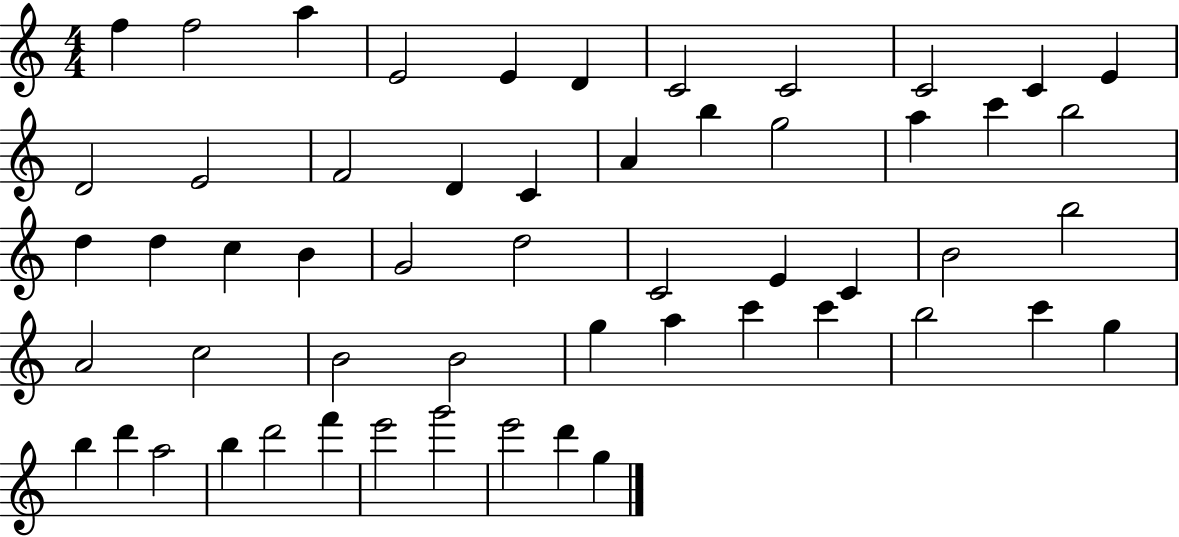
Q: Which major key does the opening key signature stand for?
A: C major